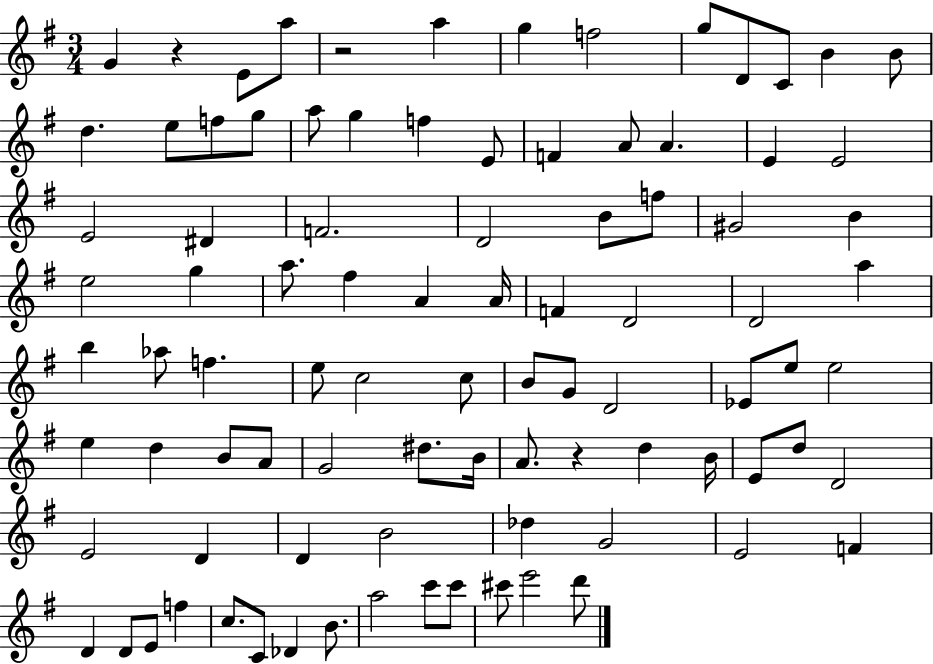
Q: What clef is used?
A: treble